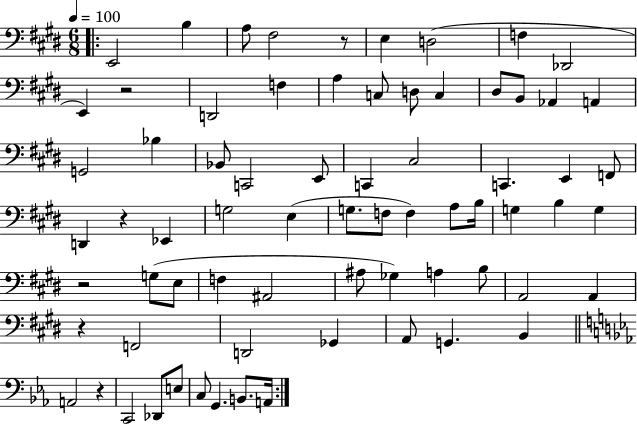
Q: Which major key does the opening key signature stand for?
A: E major